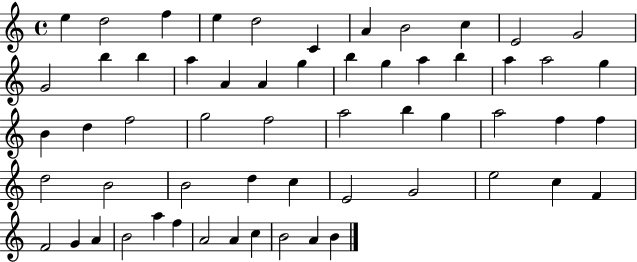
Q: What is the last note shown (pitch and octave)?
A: B4